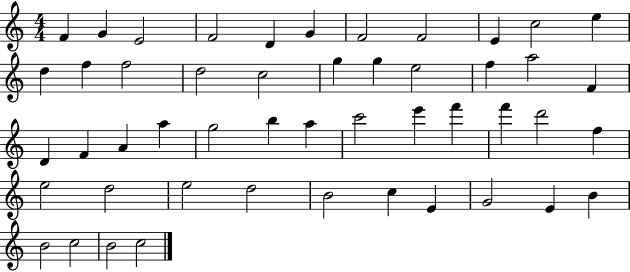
X:1
T:
M:4/4
L:1/8
K:C
F2 G2 E4 | F4 D2 G2 | F4 F4 | E2 c4 e2 |
d2 f2 f4 | d4 c4 | g2 g2 e4 | f2 a4 F2 |
D2 F2 A2 a2 | g4 b2 a2 | c'4 e'2 f'2 | f'2 d'4 f2 |
e4 d4 | e4 d4 | B4 c2 E2 | G4 E2 B2 |
B4 c4 | B4 c4 |]